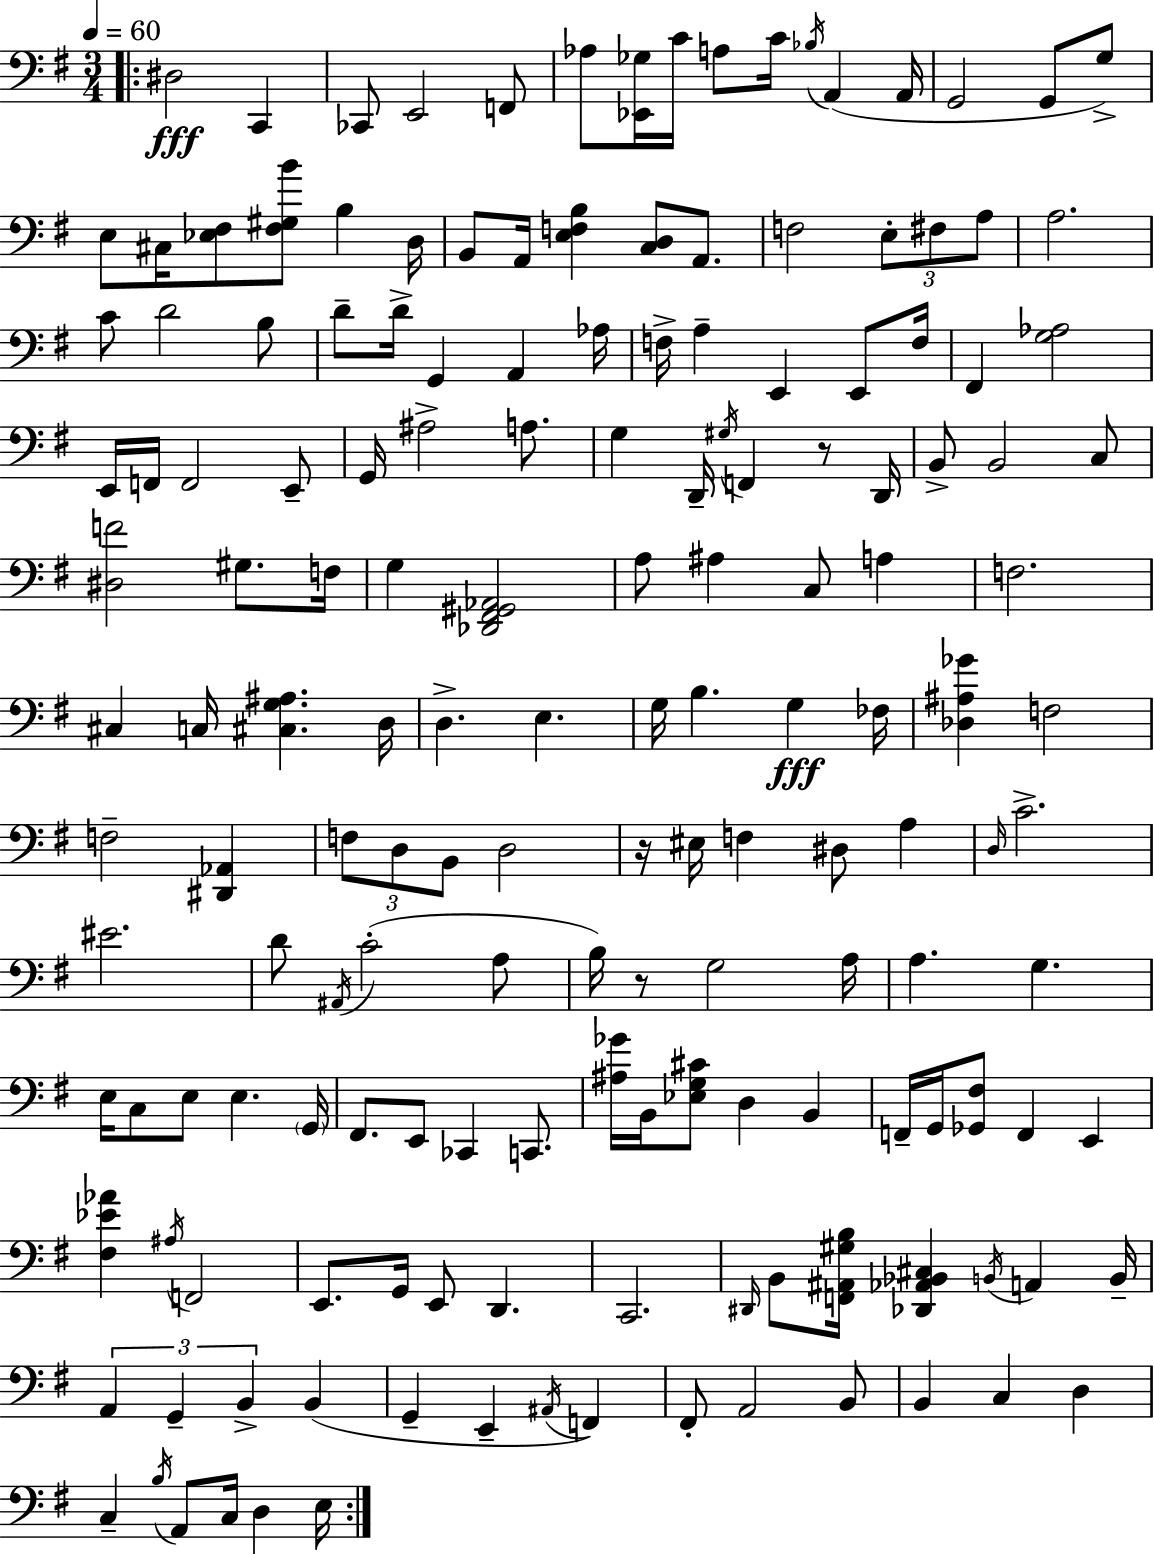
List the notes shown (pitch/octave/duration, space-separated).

D#3/h C2/q Cb2/e E2/h F2/e Ab3/e [Eb2,Gb3]/s C4/s A3/e C4/s {Bb3/s} A2/q A2/s G2/h G2/e G3/e E3/e C#3/s [Eb3,F#3]/e [F#3,G#3,B4]/e B3/q D3/s B2/e A2/s [E3,F3,B3]/q [C3,D3]/e A2/e. F3/h 3(E3/e F#3/e A3/e) A3/h. C4/e D4/h B3/e D4/e D4/s G2/q A2/q Ab3/s F3/s A3/q E2/q E2/e F3/s F#2/q [G3,Ab3]/h E2/s F2/s F2/h E2/e G2/s A#3/h A3/e. G3/q D2/s {G#3/s} F2/q R/e D2/s B2/e B2/h C3/e [D#3,F4]/h G#3/e. F3/s G3/q [Db2,F#2,G#2,Ab2]/h A3/e A#3/q C3/e A3/q F3/h. C#3/q C3/s [C#3,G3,A#3]/q. D3/s D3/q. E3/q. G3/s B3/q. G3/q Fb3/s [Db3,A#3,Gb4]/q F3/h F3/h [D#2,Ab2]/q 3(F3/e D3/e B2/e) D3/h R/s E#3/s F3/q D#3/e A3/q {D3/s} C4/h. E#4/h. D4/e {A#2/s} C4/h A3/e B3/s R/e G3/h A3/s A3/q. G3/q. E3/s C3/e E3/e E3/q. G2/s F#2/e. E2/e Cb2/q C2/e. [A#3,Gb4]/s B2/s [Eb3,G3,C#4]/e D3/q B2/q F2/s G2/s [Gb2,F#3]/e F2/q E2/q [F#3,Eb4,Ab4]/q {A#3/s} F2/h E2/e. G2/s E2/e D2/q. C2/h. {D#2/s} B2/e [F2,A#2,G#3,B3]/s [Db2,Ab2,Bb2,C#3]/q {B2/s} A2/q B2/s 3(A2/q G2/q B2/q) B2/q G2/q E2/q {A#2/s} F2/q F#2/e A2/h B2/e B2/q C3/q D3/q C3/q {B3/s} A2/e C3/s D3/q E3/s